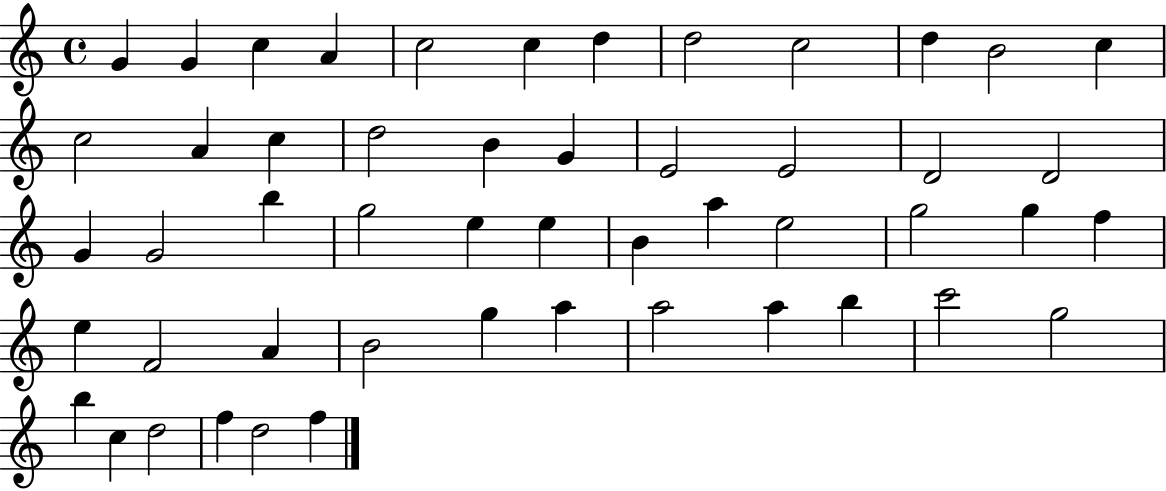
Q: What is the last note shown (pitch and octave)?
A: F5